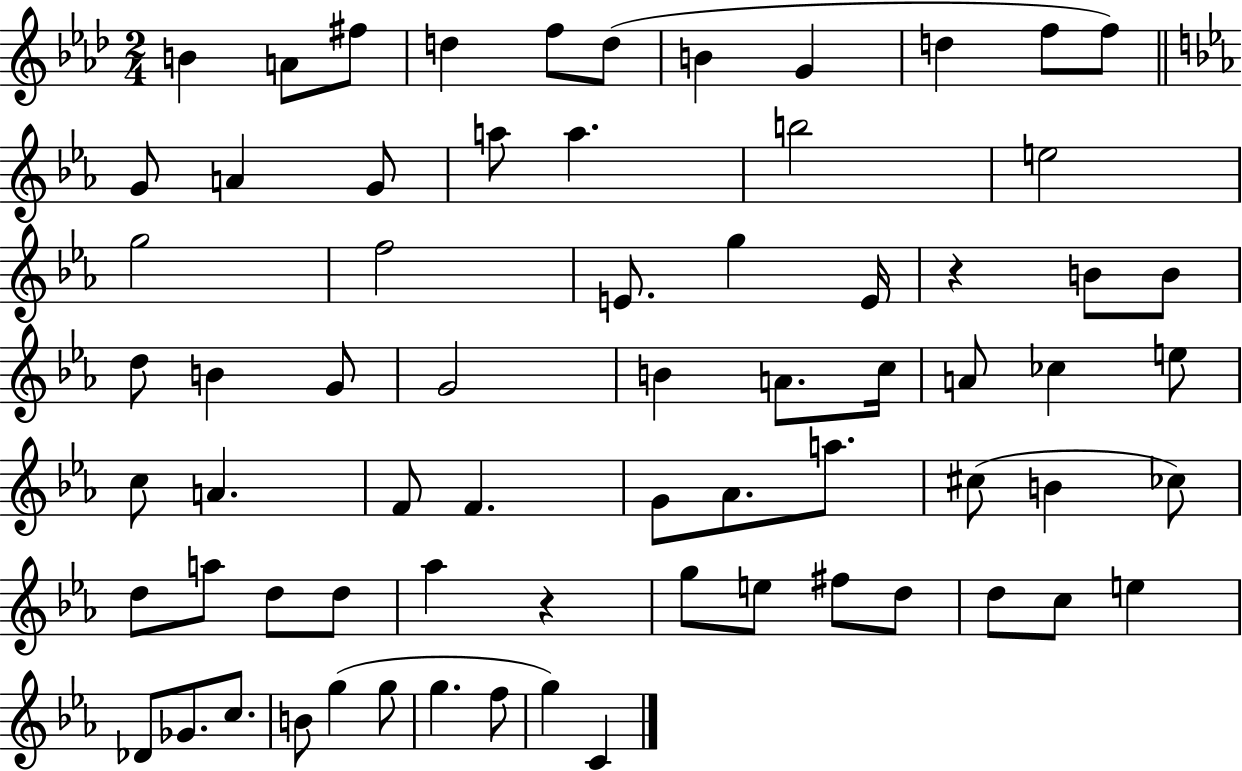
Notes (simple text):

B4/q A4/e F#5/e D5/q F5/e D5/e B4/q G4/q D5/q F5/e F5/e G4/e A4/q G4/e A5/e A5/q. B5/h E5/h G5/h F5/h E4/e. G5/q E4/s R/q B4/e B4/e D5/e B4/q G4/e G4/h B4/q A4/e. C5/s A4/e Cb5/q E5/e C5/e A4/q. F4/e F4/q. G4/e Ab4/e. A5/e. C#5/e B4/q Cb5/e D5/e A5/e D5/e D5/e Ab5/q R/q G5/e E5/e F#5/e D5/e D5/e C5/e E5/q Db4/e Gb4/e. C5/e. B4/e G5/q G5/e G5/q. F5/e G5/q C4/q